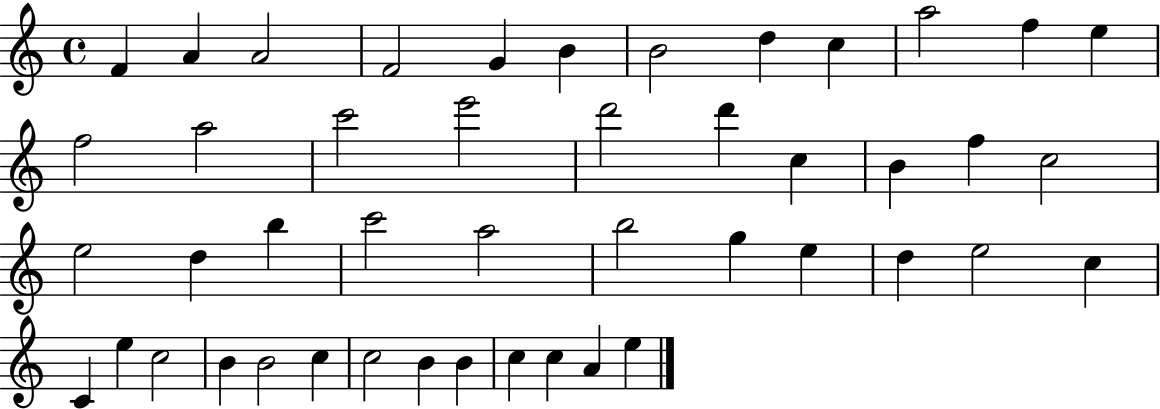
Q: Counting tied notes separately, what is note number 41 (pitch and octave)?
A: B4